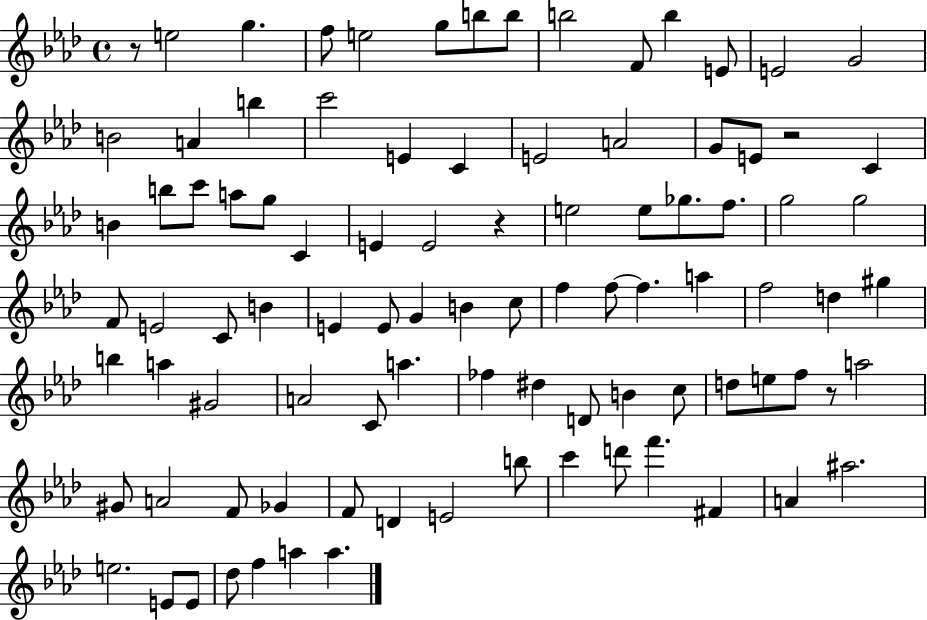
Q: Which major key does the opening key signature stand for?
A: Ab major